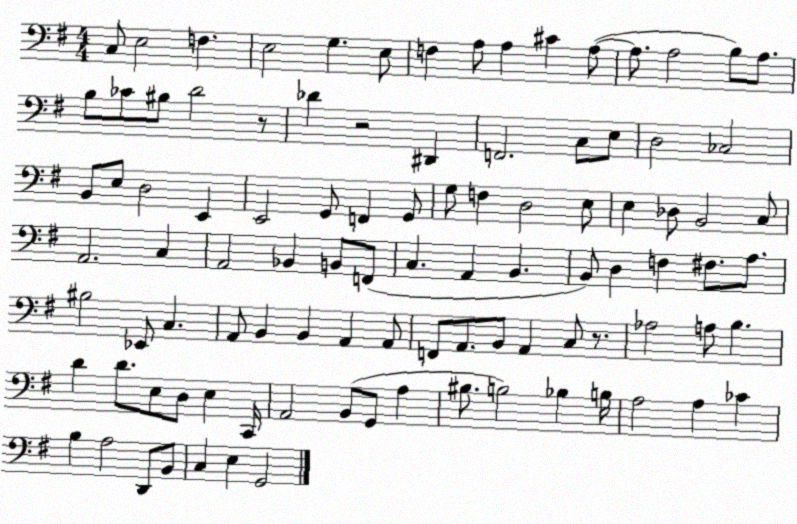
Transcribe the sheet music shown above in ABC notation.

X:1
T:
M:4/4
L:1/8
K:G clef=bass
C, E,4 =F,3 | E,4 G,3 E, | =F,2 A, A,2 ^C2 (A,- | A,3/2 A,4 B,) A,3/2 |
B, _C ^B, D4 z | _D2 z4 ^D,,2 | =F,,6 C, E, | D,4 _C,4 |
B,, E, D,4 E,,2 | E,,4 G,, =F,,2 G,, | G, =F,2 D,4 E, | E,2 _D, B,,4 C, |
A,,6 C,2 | A,,4 _B,,2 =B,, (=F,, | C,3 A,,2 B,,3 | B,,) D,2 =F,2 ^F,3/2 A,3/2 |
^B,4 _E,, C,3 | A,, B,,2 B,,2 A,,2 A,, | =F,, A,,3/2 B,, A,,2 C, z3/2 | _A,4 =A, B,3 |
D2 D3/2 E, D, E,2 C,,/2 | A,,4 (B,, G,, A,2 | ^B,3/2 =B,4) _B,2 =B,/2 | A,4 A,2 _C2 |
B,2 A,4 D,, B,, | C,2 E,2 G,,4 |]